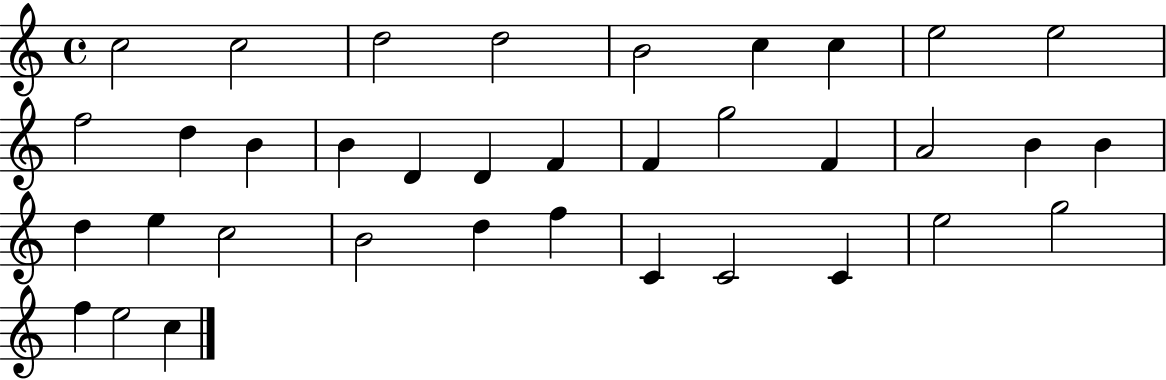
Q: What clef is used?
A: treble